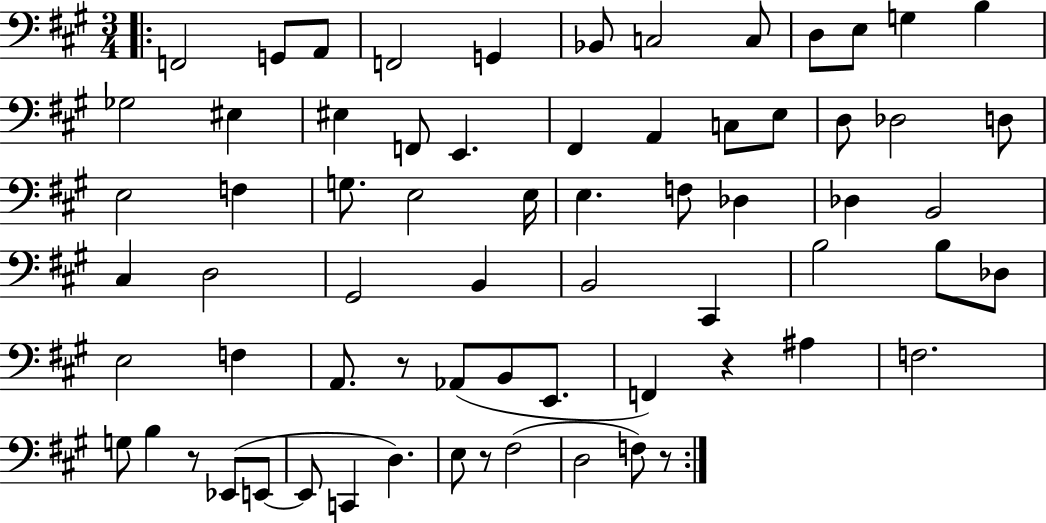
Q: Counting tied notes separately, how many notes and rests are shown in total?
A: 68